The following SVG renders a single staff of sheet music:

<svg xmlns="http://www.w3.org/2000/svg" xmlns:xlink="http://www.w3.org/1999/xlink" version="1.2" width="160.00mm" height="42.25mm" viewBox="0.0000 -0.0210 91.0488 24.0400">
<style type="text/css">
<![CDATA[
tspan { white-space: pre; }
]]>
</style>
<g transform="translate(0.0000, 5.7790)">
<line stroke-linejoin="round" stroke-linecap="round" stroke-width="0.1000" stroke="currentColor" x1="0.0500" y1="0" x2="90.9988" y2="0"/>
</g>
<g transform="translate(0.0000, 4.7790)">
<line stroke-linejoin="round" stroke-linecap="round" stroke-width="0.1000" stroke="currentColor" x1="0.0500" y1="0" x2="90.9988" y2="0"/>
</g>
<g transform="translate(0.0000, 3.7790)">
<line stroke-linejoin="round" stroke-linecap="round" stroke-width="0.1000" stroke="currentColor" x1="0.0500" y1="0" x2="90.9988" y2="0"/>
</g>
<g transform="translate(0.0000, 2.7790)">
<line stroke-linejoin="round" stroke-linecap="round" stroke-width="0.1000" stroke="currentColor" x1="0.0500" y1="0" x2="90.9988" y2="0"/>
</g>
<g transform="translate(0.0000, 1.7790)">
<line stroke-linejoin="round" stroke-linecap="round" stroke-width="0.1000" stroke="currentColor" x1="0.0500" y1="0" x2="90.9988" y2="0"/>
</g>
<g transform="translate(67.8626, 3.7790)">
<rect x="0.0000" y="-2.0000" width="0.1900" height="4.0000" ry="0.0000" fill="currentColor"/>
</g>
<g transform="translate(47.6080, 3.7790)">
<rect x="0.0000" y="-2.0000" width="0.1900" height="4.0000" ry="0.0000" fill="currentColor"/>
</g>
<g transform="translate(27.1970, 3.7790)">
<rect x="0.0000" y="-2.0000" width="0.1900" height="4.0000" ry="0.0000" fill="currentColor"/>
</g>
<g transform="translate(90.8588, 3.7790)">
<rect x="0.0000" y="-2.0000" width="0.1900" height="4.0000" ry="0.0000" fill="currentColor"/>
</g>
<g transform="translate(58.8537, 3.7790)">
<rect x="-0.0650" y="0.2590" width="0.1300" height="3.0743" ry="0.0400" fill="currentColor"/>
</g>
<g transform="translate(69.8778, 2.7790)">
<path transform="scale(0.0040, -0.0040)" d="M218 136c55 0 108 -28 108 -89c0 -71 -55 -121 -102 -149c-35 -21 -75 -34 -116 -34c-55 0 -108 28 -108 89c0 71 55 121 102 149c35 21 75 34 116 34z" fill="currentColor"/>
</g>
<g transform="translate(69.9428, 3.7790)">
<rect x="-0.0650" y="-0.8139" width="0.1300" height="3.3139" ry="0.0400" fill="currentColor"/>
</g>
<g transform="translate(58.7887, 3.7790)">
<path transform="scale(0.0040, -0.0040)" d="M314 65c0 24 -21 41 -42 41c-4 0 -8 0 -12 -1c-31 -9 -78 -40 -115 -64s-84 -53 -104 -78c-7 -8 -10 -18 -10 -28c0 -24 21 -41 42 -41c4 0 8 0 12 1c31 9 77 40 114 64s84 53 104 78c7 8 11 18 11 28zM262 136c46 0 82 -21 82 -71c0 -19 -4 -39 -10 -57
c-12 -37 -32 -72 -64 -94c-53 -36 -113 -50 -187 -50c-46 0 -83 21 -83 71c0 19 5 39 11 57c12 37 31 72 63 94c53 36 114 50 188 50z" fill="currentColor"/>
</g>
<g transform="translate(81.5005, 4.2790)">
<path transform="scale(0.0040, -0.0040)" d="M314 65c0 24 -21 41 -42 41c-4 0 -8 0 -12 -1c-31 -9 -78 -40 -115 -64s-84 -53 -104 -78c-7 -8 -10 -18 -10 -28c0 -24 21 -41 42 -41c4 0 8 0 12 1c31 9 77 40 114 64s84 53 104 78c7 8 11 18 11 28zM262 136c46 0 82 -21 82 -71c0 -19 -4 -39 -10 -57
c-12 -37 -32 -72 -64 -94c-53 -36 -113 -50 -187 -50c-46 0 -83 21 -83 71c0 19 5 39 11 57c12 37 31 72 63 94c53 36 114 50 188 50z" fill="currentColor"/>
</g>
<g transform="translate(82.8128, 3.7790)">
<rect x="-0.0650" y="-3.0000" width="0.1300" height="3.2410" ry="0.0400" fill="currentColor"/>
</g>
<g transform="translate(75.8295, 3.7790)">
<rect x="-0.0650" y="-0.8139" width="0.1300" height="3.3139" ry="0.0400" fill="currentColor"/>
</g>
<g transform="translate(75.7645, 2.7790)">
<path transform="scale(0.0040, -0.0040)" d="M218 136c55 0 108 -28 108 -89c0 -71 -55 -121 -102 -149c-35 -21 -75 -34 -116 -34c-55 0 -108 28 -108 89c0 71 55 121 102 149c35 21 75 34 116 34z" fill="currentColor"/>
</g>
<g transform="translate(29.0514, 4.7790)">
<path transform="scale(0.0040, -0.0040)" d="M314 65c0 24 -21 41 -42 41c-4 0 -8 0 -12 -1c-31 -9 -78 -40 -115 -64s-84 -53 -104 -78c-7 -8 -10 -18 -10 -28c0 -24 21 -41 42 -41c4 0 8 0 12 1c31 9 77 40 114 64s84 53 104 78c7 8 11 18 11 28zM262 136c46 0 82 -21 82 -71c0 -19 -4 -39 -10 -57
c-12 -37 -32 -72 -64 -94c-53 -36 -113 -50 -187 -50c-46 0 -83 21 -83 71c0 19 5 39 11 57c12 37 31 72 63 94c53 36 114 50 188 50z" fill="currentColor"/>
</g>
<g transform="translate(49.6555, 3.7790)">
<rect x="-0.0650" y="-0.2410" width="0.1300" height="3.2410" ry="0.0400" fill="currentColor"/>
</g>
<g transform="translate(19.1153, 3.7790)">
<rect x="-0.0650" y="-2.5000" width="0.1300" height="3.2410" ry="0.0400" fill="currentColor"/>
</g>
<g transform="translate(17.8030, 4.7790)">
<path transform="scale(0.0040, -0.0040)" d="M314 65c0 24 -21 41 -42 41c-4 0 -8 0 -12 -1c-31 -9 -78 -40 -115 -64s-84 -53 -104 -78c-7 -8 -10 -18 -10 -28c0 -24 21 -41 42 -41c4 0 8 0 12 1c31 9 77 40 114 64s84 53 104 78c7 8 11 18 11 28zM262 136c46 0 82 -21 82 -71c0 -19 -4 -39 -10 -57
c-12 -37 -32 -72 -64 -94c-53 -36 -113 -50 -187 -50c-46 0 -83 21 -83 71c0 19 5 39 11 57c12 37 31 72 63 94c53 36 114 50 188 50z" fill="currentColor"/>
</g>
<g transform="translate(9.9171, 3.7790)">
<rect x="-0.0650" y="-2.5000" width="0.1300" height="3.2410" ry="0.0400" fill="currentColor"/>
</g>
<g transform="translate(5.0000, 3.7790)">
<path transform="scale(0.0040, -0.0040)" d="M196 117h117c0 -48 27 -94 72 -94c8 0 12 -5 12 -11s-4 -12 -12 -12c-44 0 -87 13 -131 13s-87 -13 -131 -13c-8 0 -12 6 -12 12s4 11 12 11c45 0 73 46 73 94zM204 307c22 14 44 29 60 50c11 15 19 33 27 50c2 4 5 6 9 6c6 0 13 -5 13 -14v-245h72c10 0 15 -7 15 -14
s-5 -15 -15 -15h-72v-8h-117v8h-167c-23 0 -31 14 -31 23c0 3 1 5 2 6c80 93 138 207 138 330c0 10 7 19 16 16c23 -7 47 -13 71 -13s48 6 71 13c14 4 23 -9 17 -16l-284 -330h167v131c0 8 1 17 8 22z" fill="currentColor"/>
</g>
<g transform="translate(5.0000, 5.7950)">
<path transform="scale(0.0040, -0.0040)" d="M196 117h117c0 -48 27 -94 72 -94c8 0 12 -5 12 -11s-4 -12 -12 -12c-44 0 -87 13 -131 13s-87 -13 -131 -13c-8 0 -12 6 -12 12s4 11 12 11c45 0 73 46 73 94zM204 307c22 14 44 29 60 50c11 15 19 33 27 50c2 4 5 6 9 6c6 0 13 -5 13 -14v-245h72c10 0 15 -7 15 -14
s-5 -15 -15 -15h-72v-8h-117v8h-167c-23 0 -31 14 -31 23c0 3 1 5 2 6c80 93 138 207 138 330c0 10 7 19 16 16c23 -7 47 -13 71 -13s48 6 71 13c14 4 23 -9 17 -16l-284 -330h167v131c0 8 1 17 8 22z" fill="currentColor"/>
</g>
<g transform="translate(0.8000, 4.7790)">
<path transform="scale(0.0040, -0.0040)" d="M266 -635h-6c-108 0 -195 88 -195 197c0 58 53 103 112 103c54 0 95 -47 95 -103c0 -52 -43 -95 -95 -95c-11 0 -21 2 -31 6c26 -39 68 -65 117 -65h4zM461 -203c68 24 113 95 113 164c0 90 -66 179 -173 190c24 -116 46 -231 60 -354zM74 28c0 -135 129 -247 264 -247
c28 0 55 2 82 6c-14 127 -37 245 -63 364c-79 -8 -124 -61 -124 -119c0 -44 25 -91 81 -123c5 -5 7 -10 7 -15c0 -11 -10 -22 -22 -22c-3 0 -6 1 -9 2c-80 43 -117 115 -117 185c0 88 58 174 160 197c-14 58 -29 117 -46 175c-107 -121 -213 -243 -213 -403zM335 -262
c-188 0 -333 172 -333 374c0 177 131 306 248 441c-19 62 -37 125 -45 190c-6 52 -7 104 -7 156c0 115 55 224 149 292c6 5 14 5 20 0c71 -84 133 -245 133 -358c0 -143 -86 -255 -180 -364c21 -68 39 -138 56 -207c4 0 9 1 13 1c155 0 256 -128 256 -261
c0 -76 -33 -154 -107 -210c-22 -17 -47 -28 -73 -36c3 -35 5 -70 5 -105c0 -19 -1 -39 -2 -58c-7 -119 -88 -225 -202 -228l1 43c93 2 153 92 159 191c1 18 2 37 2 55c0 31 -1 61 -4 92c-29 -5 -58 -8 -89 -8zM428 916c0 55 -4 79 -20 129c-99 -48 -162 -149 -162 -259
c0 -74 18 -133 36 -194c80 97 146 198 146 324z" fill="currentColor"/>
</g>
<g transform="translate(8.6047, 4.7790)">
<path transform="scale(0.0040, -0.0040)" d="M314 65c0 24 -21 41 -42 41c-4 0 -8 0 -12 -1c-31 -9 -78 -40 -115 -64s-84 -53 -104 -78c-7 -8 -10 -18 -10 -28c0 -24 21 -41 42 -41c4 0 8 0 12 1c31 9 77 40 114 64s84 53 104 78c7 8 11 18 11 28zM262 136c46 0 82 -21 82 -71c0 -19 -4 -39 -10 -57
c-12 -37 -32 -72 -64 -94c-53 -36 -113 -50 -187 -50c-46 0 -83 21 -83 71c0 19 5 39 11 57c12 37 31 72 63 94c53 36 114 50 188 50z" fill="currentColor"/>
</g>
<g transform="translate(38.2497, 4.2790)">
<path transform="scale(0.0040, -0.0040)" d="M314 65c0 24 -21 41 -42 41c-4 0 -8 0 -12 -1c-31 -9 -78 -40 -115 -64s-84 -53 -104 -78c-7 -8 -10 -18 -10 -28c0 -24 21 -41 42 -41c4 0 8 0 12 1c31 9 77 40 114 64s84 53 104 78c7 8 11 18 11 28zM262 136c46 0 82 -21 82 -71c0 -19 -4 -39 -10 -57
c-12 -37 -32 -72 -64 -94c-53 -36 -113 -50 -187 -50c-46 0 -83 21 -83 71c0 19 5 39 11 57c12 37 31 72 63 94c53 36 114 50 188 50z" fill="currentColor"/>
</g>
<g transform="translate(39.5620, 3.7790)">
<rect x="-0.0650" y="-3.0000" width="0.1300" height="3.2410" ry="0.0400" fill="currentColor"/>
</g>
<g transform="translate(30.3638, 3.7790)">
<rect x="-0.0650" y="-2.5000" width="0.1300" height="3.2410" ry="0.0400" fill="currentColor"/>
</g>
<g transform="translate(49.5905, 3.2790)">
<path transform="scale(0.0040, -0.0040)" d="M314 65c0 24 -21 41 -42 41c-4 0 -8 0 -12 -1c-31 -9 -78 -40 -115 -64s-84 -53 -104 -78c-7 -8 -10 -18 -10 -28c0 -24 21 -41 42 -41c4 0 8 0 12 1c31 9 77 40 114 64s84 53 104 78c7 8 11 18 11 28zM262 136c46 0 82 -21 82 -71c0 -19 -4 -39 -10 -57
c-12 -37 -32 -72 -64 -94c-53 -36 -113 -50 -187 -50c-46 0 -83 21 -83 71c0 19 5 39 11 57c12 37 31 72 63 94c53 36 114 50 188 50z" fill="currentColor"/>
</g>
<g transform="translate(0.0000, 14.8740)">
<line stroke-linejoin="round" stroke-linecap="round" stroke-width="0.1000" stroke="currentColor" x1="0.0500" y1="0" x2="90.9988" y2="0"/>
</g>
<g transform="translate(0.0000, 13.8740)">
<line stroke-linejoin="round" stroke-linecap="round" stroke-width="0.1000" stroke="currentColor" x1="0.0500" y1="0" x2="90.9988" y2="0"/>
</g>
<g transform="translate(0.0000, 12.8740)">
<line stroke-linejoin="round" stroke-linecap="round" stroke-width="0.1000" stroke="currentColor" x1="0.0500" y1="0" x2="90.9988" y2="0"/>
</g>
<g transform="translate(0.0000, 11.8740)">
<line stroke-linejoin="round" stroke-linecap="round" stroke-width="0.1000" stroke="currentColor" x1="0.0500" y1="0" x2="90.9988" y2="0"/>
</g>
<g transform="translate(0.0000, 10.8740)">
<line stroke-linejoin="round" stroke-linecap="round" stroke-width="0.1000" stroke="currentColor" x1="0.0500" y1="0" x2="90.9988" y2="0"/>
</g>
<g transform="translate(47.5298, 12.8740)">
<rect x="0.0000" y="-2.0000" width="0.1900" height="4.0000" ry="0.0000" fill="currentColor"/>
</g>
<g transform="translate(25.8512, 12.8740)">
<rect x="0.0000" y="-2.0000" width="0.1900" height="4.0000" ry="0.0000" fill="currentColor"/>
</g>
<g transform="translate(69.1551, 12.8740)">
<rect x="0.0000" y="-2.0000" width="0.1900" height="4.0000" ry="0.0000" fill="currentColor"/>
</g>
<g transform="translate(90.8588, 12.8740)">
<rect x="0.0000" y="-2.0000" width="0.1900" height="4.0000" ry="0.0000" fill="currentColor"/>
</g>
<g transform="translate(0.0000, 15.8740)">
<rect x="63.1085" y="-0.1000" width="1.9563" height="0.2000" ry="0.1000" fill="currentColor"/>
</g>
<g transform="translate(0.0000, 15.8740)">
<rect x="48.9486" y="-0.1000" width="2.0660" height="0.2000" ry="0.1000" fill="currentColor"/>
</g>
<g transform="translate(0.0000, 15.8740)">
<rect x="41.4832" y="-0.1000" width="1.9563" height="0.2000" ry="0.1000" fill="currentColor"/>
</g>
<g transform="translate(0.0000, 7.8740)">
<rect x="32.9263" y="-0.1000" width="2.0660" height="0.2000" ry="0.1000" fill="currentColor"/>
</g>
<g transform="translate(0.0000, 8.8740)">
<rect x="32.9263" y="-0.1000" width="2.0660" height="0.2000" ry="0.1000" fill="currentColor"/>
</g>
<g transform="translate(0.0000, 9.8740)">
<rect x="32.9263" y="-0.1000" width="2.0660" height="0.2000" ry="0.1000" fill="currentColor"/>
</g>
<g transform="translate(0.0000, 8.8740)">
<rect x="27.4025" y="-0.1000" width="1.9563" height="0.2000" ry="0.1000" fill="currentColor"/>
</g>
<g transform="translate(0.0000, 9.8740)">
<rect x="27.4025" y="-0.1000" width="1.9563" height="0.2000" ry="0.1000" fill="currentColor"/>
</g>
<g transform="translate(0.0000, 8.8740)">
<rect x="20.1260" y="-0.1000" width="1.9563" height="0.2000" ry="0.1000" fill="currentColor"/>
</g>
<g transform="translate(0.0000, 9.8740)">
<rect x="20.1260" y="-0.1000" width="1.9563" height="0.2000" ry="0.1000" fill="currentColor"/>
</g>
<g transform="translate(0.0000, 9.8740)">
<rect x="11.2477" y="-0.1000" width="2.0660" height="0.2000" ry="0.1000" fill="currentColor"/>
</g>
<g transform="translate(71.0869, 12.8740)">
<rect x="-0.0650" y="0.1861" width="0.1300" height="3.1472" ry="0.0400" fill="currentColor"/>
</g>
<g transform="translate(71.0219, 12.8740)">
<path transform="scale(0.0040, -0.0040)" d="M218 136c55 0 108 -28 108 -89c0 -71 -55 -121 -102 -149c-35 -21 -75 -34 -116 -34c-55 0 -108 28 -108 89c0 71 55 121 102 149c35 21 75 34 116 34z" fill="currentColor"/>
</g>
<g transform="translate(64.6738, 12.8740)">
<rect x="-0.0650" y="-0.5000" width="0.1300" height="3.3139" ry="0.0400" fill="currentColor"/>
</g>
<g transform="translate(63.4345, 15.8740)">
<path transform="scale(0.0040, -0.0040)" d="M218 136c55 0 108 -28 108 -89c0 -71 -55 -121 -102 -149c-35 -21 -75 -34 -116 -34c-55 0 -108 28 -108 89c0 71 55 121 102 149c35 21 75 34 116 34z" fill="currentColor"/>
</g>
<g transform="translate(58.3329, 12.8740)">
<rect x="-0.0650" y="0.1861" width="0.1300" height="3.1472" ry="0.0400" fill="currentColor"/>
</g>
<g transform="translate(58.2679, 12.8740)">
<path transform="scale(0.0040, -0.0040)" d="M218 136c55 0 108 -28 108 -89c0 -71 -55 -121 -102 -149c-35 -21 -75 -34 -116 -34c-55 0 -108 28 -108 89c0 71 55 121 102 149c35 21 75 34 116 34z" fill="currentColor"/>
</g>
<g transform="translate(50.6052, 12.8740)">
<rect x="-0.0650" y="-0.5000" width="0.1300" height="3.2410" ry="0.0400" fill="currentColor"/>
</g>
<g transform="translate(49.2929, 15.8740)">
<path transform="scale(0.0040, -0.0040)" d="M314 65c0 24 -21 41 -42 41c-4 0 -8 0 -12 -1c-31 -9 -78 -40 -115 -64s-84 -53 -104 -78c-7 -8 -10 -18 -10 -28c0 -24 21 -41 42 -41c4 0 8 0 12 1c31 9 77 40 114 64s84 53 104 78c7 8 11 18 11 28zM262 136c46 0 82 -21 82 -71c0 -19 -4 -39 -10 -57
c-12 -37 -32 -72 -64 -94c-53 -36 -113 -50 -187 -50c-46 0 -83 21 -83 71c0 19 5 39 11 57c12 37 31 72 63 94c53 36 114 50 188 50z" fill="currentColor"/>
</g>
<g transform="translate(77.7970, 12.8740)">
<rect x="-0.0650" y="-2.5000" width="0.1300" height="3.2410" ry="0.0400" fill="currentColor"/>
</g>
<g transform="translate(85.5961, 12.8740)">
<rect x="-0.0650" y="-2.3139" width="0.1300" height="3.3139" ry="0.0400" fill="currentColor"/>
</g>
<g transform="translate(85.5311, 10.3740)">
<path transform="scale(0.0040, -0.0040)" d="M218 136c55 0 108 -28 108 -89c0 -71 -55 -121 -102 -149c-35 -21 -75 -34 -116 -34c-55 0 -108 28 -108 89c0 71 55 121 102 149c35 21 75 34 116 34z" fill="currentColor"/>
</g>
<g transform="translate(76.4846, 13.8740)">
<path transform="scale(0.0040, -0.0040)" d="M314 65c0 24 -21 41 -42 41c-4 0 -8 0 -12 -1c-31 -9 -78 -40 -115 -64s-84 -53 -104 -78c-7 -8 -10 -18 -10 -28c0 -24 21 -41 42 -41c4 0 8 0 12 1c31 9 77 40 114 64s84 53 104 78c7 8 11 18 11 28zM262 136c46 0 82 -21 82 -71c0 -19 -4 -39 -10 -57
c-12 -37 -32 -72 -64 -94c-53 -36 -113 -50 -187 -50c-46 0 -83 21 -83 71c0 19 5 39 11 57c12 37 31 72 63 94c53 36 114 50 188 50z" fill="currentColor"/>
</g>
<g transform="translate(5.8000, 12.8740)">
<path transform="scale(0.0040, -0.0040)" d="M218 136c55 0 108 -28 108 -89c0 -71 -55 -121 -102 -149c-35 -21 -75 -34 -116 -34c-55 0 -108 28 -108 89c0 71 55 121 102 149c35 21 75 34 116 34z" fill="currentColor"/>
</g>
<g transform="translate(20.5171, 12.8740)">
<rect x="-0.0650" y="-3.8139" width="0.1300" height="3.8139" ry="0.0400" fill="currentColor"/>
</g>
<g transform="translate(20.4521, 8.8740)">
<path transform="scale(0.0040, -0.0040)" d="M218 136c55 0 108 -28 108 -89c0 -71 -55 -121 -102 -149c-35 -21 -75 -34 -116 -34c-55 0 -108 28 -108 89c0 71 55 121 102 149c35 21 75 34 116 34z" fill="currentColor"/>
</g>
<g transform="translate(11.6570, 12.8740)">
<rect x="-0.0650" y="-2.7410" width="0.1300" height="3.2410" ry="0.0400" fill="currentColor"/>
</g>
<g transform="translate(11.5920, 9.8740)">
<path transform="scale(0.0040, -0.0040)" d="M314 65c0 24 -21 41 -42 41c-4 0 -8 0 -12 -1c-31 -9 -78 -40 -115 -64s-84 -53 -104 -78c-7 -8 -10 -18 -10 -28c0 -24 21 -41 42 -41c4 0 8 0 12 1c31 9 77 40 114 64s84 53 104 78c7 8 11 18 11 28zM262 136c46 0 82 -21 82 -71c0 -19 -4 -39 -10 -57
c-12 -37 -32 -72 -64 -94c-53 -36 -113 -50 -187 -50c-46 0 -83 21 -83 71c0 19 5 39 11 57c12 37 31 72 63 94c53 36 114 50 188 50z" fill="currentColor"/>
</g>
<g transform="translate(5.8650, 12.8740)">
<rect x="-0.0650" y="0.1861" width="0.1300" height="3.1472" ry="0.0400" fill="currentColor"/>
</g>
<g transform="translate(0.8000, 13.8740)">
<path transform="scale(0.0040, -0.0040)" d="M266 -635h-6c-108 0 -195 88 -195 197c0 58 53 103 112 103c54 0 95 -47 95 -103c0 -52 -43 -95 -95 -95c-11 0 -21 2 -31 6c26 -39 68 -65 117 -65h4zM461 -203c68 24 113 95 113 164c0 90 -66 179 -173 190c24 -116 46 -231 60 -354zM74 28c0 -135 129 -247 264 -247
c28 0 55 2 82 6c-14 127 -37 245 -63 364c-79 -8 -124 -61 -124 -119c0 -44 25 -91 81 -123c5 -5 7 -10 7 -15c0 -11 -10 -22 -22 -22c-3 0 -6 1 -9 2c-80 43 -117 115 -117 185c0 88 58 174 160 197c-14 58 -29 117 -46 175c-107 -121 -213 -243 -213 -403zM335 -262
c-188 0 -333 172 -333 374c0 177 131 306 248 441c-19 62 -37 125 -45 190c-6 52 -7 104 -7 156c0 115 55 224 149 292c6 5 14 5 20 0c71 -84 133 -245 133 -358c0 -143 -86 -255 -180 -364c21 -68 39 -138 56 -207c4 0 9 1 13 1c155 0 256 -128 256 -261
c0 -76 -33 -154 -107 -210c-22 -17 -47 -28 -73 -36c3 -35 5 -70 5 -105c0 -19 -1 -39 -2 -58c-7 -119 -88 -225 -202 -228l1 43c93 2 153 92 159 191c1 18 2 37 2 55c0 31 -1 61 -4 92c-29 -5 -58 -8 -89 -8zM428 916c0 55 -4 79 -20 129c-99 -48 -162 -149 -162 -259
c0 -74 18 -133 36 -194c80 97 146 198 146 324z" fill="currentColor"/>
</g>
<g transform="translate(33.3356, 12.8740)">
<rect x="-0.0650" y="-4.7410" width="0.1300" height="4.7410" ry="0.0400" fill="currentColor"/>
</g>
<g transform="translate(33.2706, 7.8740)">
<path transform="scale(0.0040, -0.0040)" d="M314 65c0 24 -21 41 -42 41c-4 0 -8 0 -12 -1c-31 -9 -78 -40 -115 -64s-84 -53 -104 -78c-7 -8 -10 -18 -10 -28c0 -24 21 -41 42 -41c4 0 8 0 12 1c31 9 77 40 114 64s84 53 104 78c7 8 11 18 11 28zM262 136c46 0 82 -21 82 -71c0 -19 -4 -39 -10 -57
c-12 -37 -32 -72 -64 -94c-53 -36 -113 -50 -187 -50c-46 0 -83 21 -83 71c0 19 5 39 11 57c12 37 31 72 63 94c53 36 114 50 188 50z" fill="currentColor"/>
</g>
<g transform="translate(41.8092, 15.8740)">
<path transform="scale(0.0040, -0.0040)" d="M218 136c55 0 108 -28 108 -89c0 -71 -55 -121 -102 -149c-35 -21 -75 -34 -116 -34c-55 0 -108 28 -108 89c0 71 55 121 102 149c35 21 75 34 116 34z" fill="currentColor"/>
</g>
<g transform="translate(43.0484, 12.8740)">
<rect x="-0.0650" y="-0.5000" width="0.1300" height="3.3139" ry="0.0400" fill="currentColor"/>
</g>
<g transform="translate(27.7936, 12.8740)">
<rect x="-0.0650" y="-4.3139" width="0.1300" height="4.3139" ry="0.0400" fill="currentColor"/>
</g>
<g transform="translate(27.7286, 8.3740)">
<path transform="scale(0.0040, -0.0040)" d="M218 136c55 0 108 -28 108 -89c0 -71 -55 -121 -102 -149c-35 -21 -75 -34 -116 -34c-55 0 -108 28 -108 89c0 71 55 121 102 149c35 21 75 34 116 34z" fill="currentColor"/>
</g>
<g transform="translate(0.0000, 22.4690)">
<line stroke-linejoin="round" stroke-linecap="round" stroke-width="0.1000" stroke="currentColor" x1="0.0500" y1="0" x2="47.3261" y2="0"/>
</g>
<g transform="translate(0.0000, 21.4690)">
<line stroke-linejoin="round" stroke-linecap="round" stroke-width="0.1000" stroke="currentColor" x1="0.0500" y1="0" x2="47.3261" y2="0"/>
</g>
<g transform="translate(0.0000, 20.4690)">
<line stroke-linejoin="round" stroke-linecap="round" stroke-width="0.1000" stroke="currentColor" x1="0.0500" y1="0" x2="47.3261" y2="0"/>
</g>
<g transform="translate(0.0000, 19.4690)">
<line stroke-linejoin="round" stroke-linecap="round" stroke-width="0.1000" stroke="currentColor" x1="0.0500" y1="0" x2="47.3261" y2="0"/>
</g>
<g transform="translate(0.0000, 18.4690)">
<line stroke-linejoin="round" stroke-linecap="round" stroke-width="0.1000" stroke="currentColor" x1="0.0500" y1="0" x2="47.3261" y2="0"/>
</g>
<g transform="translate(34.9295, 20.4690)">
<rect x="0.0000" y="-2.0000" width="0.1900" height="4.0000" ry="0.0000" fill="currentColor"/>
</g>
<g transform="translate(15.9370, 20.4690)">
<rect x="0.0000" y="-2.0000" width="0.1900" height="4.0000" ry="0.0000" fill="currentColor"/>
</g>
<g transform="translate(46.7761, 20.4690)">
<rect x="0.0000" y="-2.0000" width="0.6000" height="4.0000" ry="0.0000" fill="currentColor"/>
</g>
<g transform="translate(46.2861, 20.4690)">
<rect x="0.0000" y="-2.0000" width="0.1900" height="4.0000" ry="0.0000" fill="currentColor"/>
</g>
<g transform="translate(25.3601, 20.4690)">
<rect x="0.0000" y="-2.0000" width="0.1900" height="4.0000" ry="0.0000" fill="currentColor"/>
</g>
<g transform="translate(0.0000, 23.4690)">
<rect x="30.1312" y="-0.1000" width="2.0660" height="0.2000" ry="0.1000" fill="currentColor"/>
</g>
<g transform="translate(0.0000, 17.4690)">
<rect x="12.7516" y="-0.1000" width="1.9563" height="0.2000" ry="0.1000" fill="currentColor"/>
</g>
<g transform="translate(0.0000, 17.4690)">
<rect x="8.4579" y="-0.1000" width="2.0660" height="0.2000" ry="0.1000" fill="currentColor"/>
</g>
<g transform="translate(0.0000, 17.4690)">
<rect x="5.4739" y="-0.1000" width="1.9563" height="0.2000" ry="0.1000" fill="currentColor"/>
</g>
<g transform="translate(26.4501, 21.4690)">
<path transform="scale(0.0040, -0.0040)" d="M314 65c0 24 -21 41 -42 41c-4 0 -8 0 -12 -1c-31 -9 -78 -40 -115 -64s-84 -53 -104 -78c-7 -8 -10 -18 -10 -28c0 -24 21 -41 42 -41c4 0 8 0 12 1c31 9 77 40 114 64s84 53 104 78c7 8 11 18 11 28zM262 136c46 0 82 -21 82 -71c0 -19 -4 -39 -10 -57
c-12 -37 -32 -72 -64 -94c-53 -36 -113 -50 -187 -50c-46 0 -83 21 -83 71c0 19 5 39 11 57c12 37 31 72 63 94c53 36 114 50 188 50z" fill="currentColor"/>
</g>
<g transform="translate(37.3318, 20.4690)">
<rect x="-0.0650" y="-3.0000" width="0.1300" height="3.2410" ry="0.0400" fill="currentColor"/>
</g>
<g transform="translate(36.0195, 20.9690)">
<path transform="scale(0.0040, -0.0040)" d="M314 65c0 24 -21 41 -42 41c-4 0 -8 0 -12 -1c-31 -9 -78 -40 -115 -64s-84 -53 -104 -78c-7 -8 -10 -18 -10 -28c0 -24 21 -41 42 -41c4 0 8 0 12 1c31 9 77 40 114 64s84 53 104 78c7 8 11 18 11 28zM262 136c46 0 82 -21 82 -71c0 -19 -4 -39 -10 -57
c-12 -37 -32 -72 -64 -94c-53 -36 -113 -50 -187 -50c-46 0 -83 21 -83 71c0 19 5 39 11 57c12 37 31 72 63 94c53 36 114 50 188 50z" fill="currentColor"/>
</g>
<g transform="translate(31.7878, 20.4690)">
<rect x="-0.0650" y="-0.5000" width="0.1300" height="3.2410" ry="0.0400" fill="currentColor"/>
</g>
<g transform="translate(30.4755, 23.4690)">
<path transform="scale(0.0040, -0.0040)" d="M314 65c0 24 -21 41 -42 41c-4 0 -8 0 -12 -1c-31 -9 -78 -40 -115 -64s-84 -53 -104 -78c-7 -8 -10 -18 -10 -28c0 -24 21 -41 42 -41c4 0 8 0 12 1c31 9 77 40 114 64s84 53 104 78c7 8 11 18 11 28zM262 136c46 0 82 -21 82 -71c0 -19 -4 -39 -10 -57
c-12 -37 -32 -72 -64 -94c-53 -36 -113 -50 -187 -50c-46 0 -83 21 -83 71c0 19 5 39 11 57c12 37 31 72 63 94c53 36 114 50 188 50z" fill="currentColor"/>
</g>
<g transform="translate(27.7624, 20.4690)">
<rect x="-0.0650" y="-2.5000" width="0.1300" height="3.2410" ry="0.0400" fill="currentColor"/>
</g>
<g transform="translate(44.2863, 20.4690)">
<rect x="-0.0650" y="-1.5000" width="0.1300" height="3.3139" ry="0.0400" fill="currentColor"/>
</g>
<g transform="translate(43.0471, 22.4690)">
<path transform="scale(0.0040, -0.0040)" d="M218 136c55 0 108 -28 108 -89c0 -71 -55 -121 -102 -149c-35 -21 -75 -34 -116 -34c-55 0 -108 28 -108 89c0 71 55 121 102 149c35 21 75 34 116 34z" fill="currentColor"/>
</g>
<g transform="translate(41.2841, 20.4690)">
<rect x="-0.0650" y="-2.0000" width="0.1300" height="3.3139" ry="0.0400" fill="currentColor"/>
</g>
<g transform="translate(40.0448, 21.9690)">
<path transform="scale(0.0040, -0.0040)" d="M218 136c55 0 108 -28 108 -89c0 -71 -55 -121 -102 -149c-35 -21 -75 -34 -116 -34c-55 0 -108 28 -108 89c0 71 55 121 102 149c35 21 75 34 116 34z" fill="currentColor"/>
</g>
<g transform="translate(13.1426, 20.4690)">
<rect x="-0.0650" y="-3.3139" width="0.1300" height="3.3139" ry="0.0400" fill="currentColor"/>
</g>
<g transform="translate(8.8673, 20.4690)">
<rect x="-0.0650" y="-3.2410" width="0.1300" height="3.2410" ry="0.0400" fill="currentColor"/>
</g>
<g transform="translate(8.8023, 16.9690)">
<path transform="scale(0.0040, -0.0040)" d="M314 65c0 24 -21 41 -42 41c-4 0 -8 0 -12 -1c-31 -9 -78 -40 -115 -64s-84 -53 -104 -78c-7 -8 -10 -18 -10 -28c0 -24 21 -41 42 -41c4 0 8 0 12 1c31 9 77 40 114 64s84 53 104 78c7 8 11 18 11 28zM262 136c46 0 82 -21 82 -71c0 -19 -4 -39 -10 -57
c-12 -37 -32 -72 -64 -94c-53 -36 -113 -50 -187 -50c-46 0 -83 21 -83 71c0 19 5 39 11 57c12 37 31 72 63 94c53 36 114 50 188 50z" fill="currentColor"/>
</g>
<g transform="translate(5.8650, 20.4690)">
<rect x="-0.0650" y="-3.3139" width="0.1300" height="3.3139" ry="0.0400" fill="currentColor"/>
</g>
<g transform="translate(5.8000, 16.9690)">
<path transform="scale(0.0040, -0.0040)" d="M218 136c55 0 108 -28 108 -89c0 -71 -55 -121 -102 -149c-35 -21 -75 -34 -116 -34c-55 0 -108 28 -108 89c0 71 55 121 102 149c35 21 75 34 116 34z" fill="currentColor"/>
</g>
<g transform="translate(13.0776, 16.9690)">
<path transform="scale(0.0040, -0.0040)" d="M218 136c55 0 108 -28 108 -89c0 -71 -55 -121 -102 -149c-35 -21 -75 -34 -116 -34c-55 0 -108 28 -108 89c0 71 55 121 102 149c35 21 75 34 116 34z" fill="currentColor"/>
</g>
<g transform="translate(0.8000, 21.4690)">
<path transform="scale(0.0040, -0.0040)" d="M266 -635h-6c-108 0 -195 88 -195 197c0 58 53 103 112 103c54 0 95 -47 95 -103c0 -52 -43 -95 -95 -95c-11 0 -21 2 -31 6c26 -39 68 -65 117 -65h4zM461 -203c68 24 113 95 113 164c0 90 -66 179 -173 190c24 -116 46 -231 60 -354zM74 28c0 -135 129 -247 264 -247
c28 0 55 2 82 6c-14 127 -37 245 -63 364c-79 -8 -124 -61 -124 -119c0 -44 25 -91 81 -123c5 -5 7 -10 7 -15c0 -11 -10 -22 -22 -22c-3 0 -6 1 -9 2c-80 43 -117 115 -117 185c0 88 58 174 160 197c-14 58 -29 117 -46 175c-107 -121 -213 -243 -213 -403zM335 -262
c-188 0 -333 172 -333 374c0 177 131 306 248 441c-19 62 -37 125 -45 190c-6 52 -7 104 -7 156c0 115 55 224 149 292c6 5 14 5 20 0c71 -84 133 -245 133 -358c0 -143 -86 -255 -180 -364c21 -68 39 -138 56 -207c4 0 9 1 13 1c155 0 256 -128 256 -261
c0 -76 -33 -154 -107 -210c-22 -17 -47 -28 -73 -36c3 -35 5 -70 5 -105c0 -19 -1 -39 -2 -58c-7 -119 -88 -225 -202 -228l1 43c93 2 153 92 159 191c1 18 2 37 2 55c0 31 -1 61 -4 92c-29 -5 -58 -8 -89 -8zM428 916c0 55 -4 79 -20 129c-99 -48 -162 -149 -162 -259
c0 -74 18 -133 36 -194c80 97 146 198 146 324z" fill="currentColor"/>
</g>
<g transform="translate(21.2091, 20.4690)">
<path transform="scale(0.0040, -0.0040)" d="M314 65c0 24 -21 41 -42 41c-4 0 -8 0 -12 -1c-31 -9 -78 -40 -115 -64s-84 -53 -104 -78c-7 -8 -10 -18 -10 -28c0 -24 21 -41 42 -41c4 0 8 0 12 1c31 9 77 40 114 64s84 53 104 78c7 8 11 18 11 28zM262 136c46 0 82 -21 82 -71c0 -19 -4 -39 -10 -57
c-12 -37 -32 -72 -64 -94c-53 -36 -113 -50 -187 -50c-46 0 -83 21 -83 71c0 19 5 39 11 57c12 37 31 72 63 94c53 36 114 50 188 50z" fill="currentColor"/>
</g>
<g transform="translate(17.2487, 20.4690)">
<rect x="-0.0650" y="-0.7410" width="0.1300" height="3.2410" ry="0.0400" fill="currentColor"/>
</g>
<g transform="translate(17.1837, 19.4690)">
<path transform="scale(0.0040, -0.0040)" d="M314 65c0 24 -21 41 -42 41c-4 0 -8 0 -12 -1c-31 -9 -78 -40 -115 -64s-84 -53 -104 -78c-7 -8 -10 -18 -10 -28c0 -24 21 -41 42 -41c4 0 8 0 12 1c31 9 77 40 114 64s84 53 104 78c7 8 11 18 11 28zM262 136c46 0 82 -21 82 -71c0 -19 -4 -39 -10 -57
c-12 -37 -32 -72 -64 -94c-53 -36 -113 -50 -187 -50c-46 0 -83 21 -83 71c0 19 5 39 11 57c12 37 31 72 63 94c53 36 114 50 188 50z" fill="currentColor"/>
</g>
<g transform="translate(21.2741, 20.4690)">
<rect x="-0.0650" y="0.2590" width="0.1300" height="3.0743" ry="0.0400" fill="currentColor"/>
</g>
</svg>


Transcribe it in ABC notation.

X:1
T:
M:4/4
L:1/8
K:C
G4 G4 | G4 A4 | c4 B4 | d2 d2 A4 |
B2 a4 c'2 | d'2 e'4 C2 | C4 B2 C2 | B2 G4 g2 |
b2 b4 b2 | d4 B4 | G4 C4 | A4 F2 E2 |]